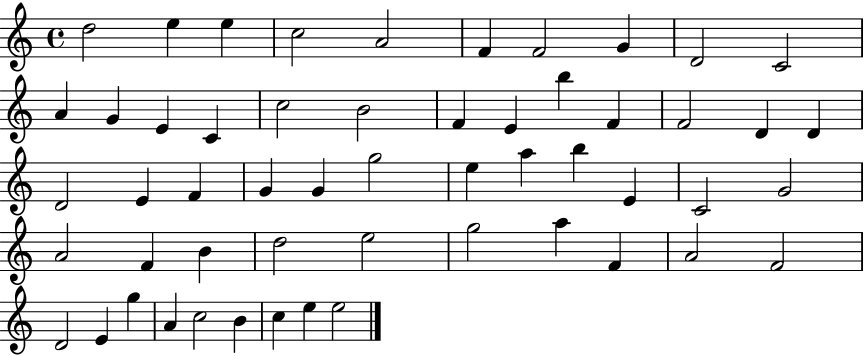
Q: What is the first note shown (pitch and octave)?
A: D5